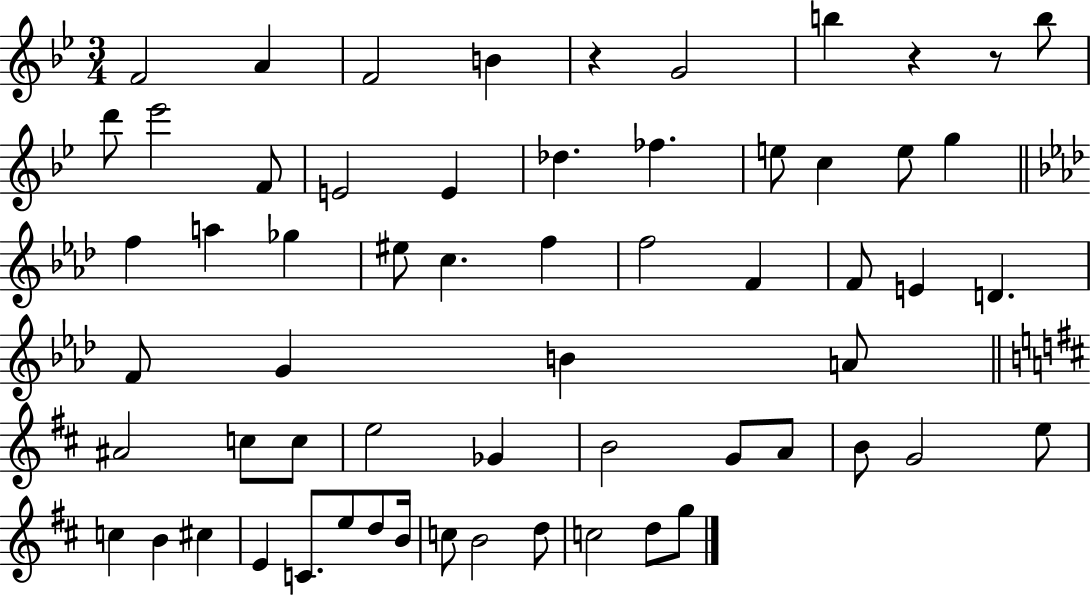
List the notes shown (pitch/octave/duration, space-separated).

F4/h A4/q F4/h B4/q R/q G4/h B5/q R/q R/e B5/e D6/e Eb6/h F4/e E4/h E4/q Db5/q. Fb5/q. E5/e C5/q E5/e G5/q F5/q A5/q Gb5/q E#5/e C5/q. F5/q F5/h F4/q F4/e E4/q D4/q. F4/e G4/q B4/q A4/e A#4/h C5/e C5/e E5/h Gb4/q B4/h G4/e A4/e B4/e G4/h E5/e C5/q B4/q C#5/q E4/q C4/e. E5/e D5/e B4/s C5/e B4/h D5/e C5/h D5/e G5/e